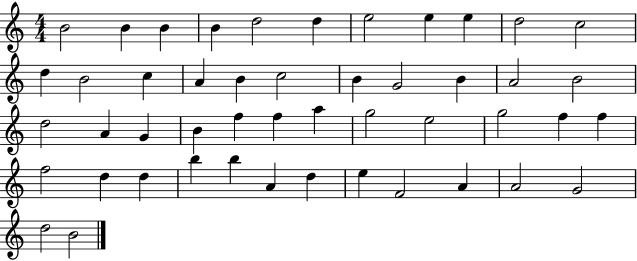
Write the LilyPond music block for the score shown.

{
  \clef treble
  \numericTimeSignature
  \time 4/4
  \key c \major
  b'2 b'4 b'4 | b'4 d''2 d''4 | e''2 e''4 e''4 | d''2 c''2 | \break d''4 b'2 c''4 | a'4 b'4 c''2 | b'4 g'2 b'4 | a'2 b'2 | \break d''2 a'4 g'4 | b'4 f''4 f''4 a''4 | g''2 e''2 | g''2 f''4 f''4 | \break f''2 d''4 d''4 | b''4 b''4 a'4 d''4 | e''4 f'2 a'4 | a'2 g'2 | \break d''2 b'2 | \bar "|."
}